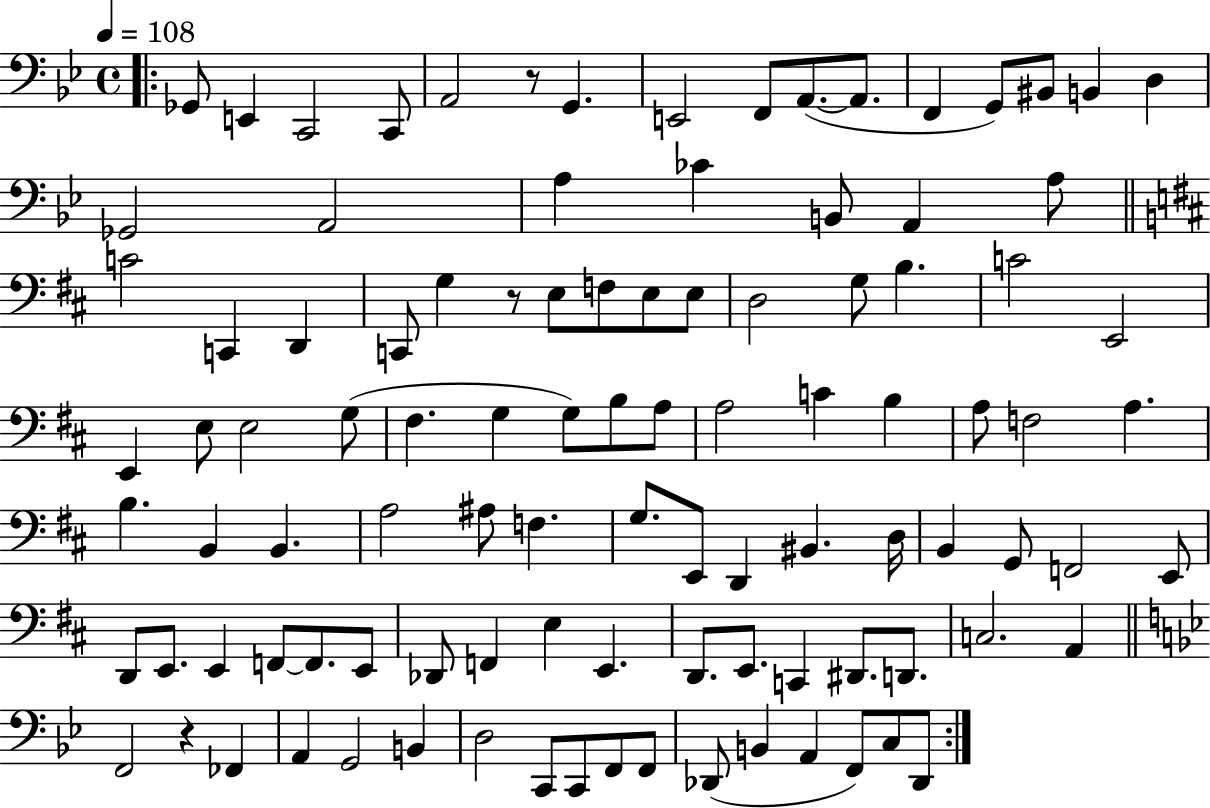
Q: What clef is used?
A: bass